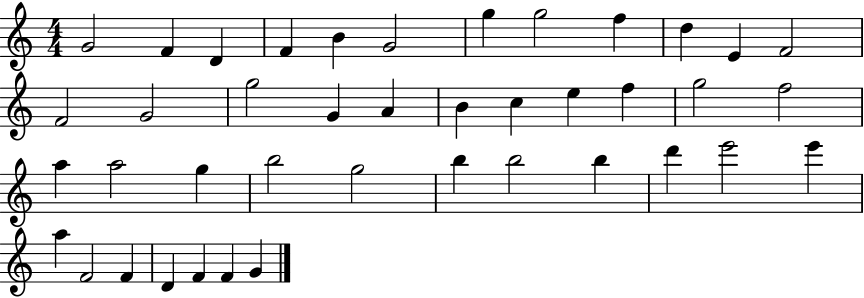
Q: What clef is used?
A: treble